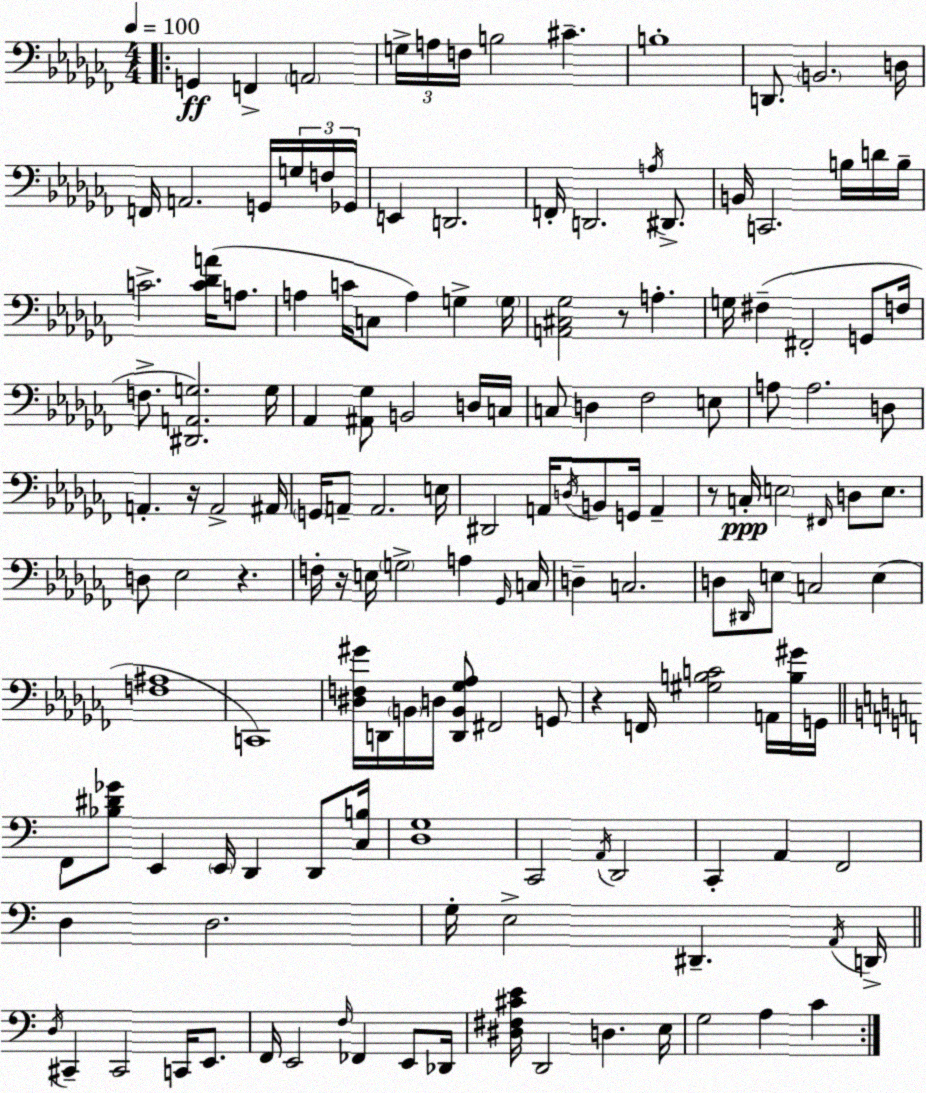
X:1
T:
M:4/4
L:1/8
Q:1/4=100
K:Abm clef=bass
|: !ff!=G,,2 !accent!=F,,2 =A,,4 | (3!accent!=G,/2 =A,/2 =F,/2 =B,4 !tenuto!^C3 | .=B,8 | =D,,3/2 =B,,6 =D,/2 |
=F,,/2 =A,,6 =G,,/2 (3=G,/2 =F,/2 _G,,/2 | =E,,2 =D,,6 | .=F,,/2 =D,,6 {/=A,/2} !accent!^D,,3/2 | =B,,/2 =C,,6 =B,/2 =D/2 !tenuto!=B,/2 |
!accent!=C6 ([=CD=A]/2 =A,3/2 | =A,2 =C/2 =C, =A,2) !accent!=G,2 =G,/2 | [=A,,^C,G,]4 z .=A,3 | =G,/2 (!tenuto!^F,2 .^F,,4 =G,, =F,/2 |
!accent!=F,3/2 [^D,,=A,,=G,]6) =G,/2 | A,,2 [^A,,G,] =B,,4 =D,/2 =C,/2 | =C, =D,2 F,4 =E, | =A, =A,6 =D, |
.=A,,3 z/2 !accent!=A,,4 ^A,,/2 | =G,,/2 !tenuto!=A,, =A,,6 =E,/2 | ^D,,4 =A,,/2 {/=D,/2} =B,, =G,,/2 !tenuto!=A,,2 | z !ppp!.=C,/2 =E,4 {^F,,/2} =D, =E,3/2 |
=D, E,4 z3 | .=F,/2 z/2 =E,/2 !accent!=G,4 =A,2 {_G,,/2} =C,/2 | !tenuto!=D,2 =C,6 | =D, {^D,,/2} =E, =C,4 (=E,2 |
[=F,^A,]8 | =C,,8) | [^D,=F,^G]/2 =D,,/2 =B,,/2 =D,/2 [=D,,=B,,_G,A,] ^F,,4 =G,, | z2 =F,,/2 [^G,=B,=C]4 =A,,/2 [=B,^G]/2 =G,,/2 ||
K:C clef=bass
F,, [_B,^D_G] E,,2 E,,/2 =D,,2 =D,, [C,=B,]/2 | [D,G,]8 | C,,4 {/A,,/2} D,,4 | .C,,2 A,,2 F,,4 |
D,2 D,6 | .G,/2 !accent!E,4 !tenuto!^D,,3 {/A,,/2} !accent!=D,,/2 ||
K:C clef=bass
{/D,/2} !tenuto!^C,,2 ^C,,4 =C,,/2 E,,3/2 | F,,/2 E,,4 {F,/2} _F,,2 E,, _D,,/2 | [^D,^F,^CE]/2 =D,,4 =D,3 E,/2 | G,4 A,2 C2 :|